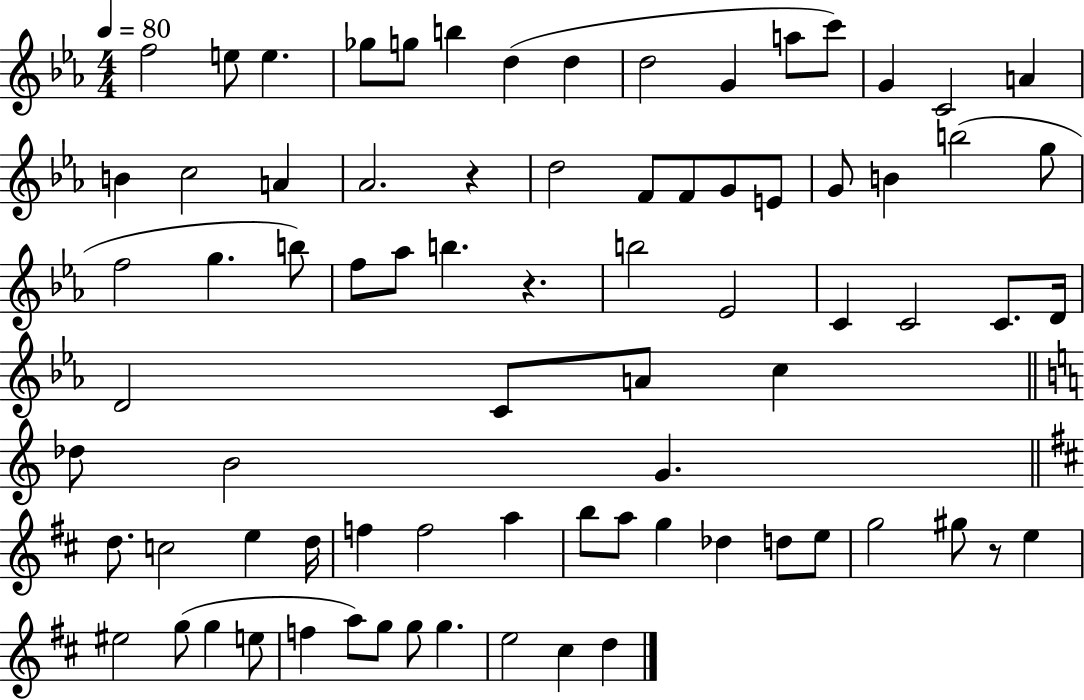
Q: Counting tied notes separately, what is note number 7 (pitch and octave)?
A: D5